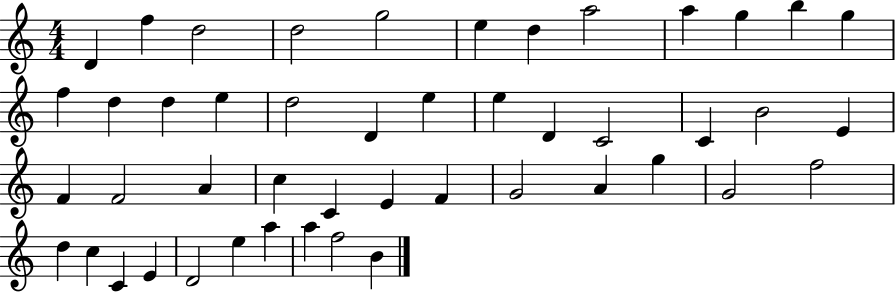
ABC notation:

X:1
T:
M:4/4
L:1/8
K:C
D2 f2 d4 | d4 g4 | e2 d2 a4 | a2 g2 b2 g2 |
f2 d2 d2 e2 | d4 D2 e2 | e2 D2 C4 | C2 B4 E2 |
F2 F4 A2 | c2 C2 E2 F2 | G4 A2 g2 | G4 f4 |
d2 c2 C2 E2 | D4 e2 a2 | a2 f4 B2 |]